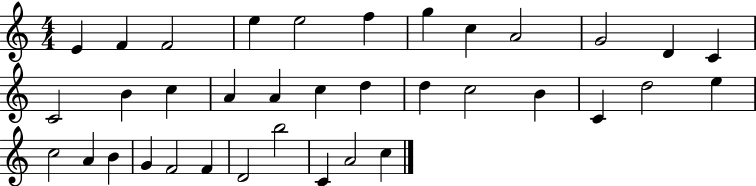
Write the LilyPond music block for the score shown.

{
  \clef treble
  \numericTimeSignature
  \time 4/4
  \key c \major
  e'4 f'4 f'2 | e''4 e''2 f''4 | g''4 c''4 a'2 | g'2 d'4 c'4 | \break c'2 b'4 c''4 | a'4 a'4 c''4 d''4 | d''4 c''2 b'4 | c'4 d''2 e''4 | \break c''2 a'4 b'4 | g'4 f'2 f'4 | d'2 b''2 | c'4 a'2 c''4 | \break \bar "|."
}